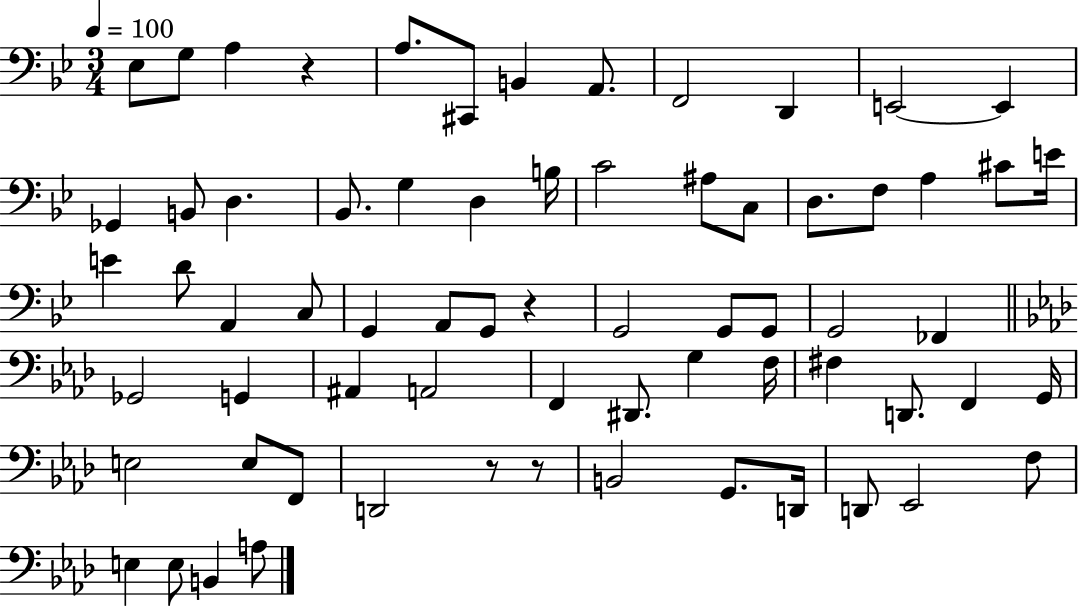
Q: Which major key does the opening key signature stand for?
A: Bb major